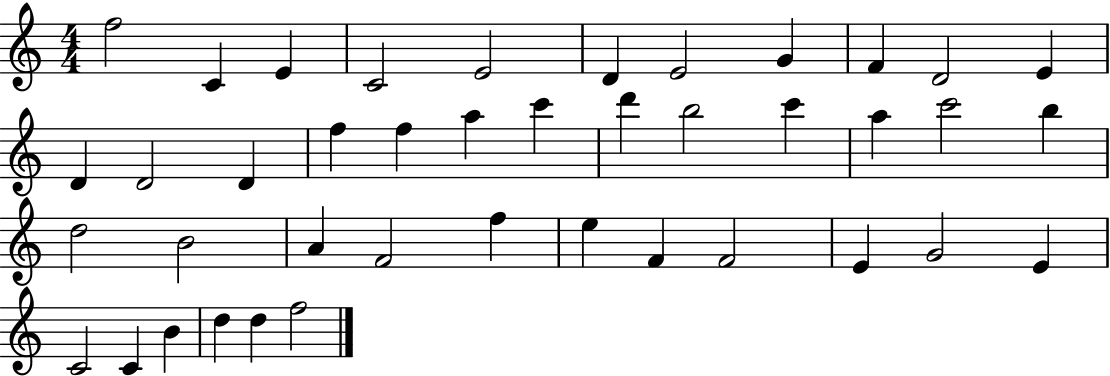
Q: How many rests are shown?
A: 0